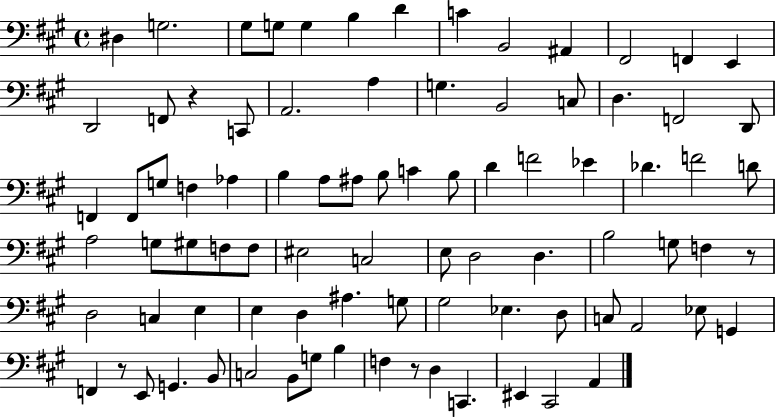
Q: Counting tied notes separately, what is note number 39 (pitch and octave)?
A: Db4